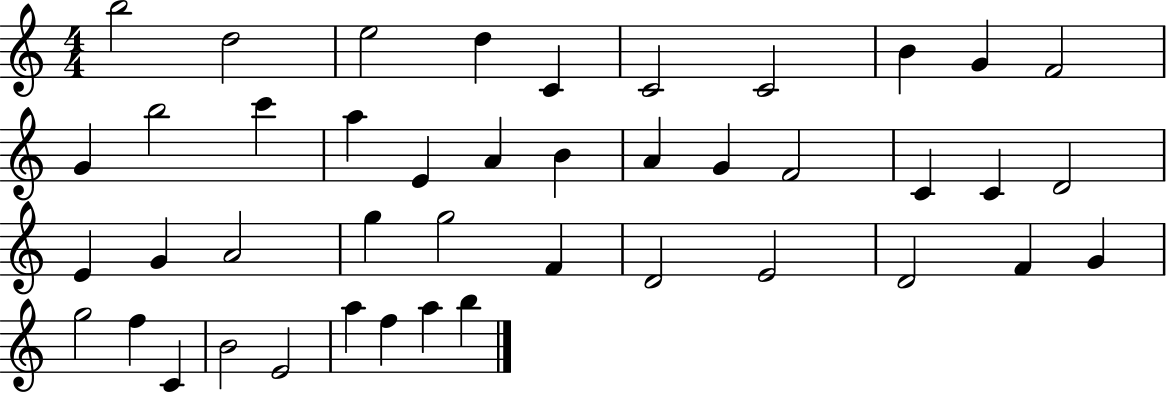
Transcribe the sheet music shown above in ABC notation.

X:1
T:
M:4/4
L:1/8
K:C
b4 d4 | e4 d2 C2 | C4 C4 | B2 G2 F4 |
G2 b4 c'2 | a2 E2 A2 B2 | A2 G2 F4 | C2 C2 D4 |
E2 G2 A4 | g2 g4 F2 | D4 E4 | D4 F2 G2 |
g4 f2 C2 | B4 E4 | a2 f2 a2 b2 |]